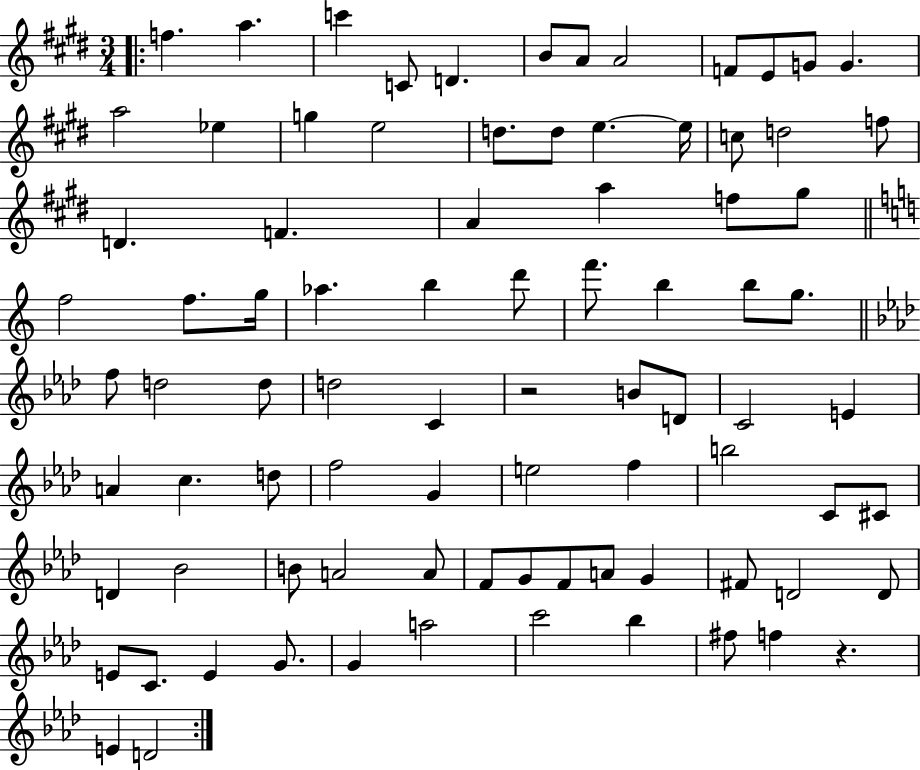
{
  \clef treble
  \numericTimeSignature
  \time 3/4
  \key e \major
  \repeat volta 2 { \bar ".|:" f''4. a''4. | c'''4 c'8 d'4. | b'8 a'8 a'2 | f'8 e'8 g'8 g'4. | \break a''2 ees''4 | g''4 e''2 | d''8. d''8 e''4.~ e''16 | c''8 d''2 f''8 | \break d'4. f'4. | a'4 a''4 f''8 gis''8 | \bar "||" \break \key c \major f''2 f''8. g''16 | aes''4. b''4 d'''8 | f'''8. b''4 b''8 g''8. | \bar "||" \break \key aes \major f''8 d''2 d''8 | d''2 c'4 | r2 b'8 d'8 | c'2 e'4 | \break a'4 c''4. d''8 | f''2 g'4 | e''2 f''4 | b''2 c'8 cis'8 | \break d'4 bes'2 | b'8 a'2 a'8 | f'8 g'8 f'8 a'8 g'4 | fis'8 d'2 d'8 | \break e'8 c'8. e'4 g'8. | g'4 a''2 | c'''2 bes''4 | fis''8 f''4 r4. | \break e'4 d'2 | }
}